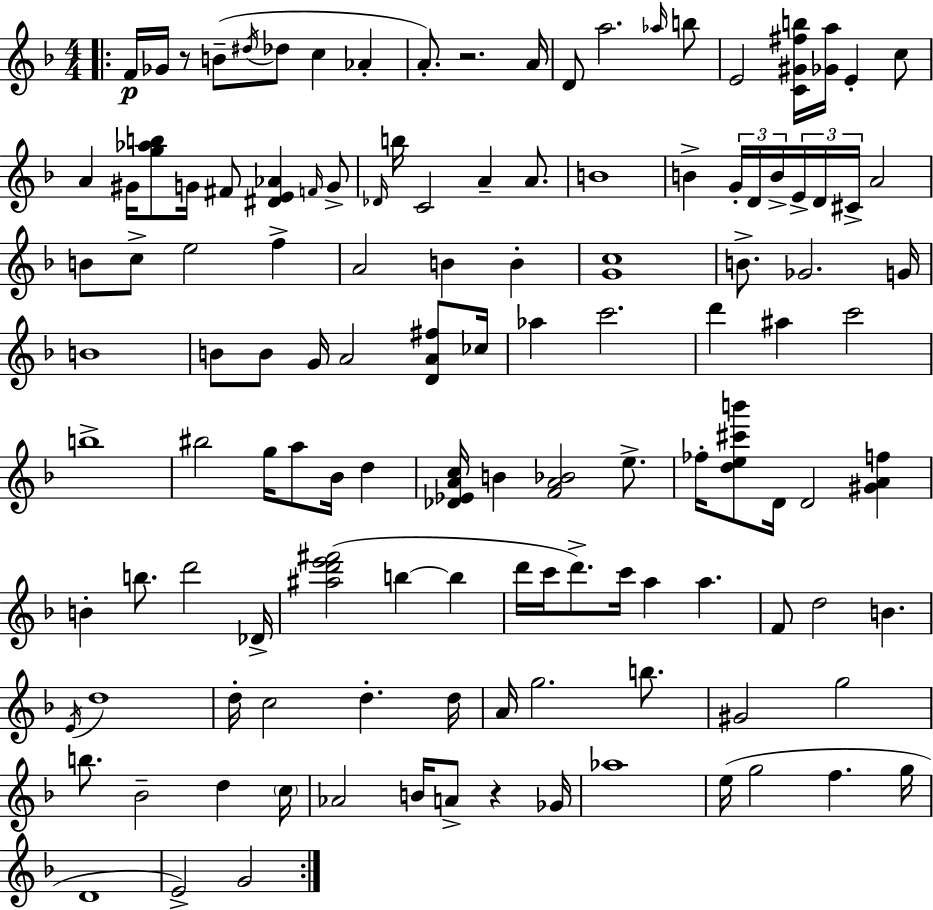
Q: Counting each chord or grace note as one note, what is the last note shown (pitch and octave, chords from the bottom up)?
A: G4